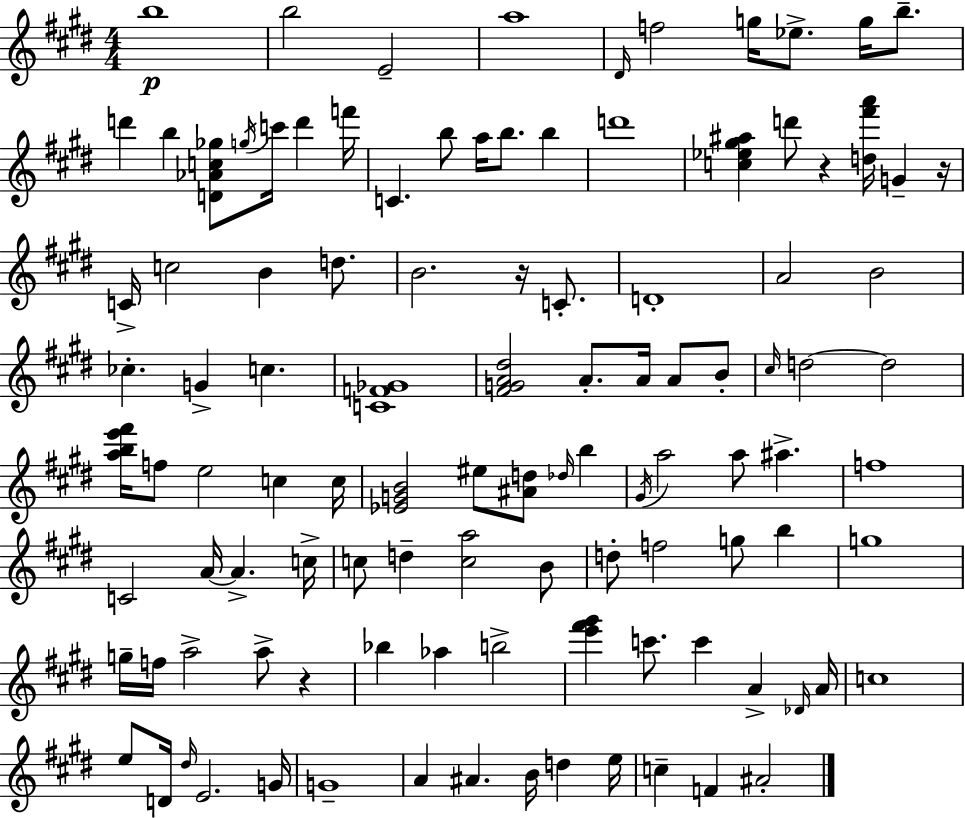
{
  \clef treble
  \numericTimeSignature
  \time 4/4
  \key e \major
  b''1\p | b''2 e'2-- | a''1 | \grace { dis'16 } f''2 g''16 ees''8.-> g''16 b''8.-- | \break d'''4 b''4 <d' aes' c'' ges''>8 \acciaccatura { g''16 } c'''16 d'''4 f'''16 | c'4. b''8 a''16 b''8. b''4 | d'''1 | <c'' ees'' gis'' ais''>4 d'''8 r4 <d'' fis''' a'''>16 g'4-- r16 | \break c'16-> c''2 b'4 d''8. | b'2. r16 c'8.-. | d'1-. | a'2 b'2 | \break ces''4.-. g'4-> c''4. | <c' f' ges'>1 | <fis' g' a' dis''>2 a'8.-. a'16 a'8 b'8-. | \grace { cis''16 } d''2~ d''2 | \break <a'' b'' e''' fis'''>16 f''8 e''2 c''4 c''16 | <ees' g' b'>2 eis''8 <ais' d''>8 \grace { des''16 } b''4 | \acciaccatura { gis'16 } a''2 a''8 ais''4.-> | f''1 | \break c'2 a'16~ a'4.-> c''16-> | c''8 d''4-- <c'' a''>2 b'8 | d''8-. f''2 g''8 b''4 | g''1 | \break g''16-- f''16 a''2-> a''8-> r4 | bes''4 aes''4 b''2-> | <e''' fis''' gis'''>4 c'''8. c'''4 a'4-> \grace { des'16 } a'16 | c''1 | \break e''8 d'16 \grace { dis''16 } e'2. g'16 | g'1-- | a'4 ais'4. b'16 d''4 e''16 | c''4-- f'4 ais'2-. | \break \bar "|."
}